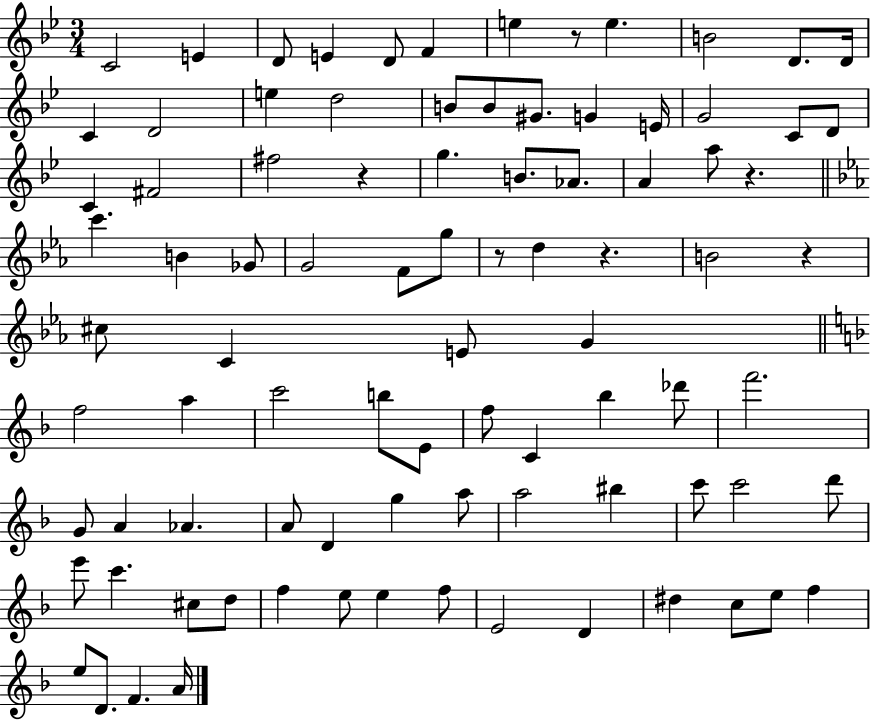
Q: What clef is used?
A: treble